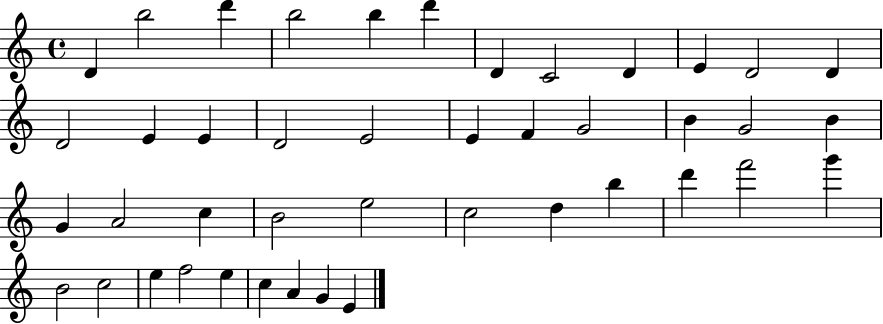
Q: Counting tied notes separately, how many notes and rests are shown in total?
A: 43